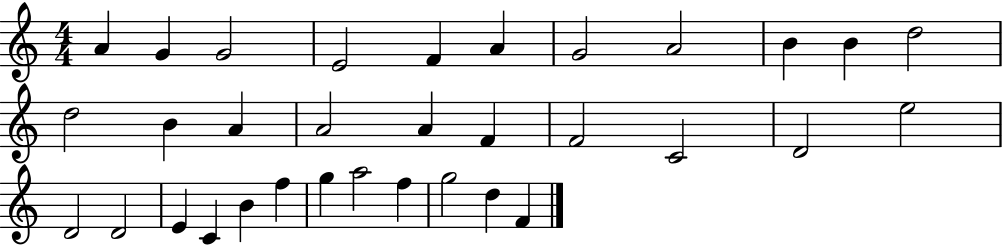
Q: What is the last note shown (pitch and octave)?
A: F4